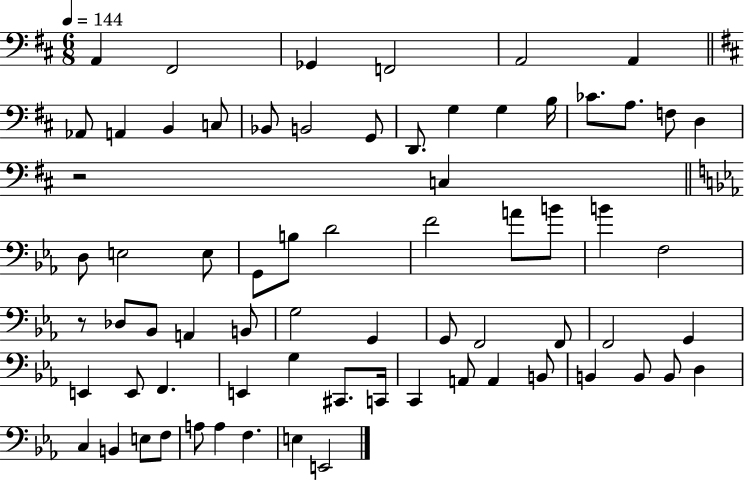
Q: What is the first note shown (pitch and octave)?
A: A2